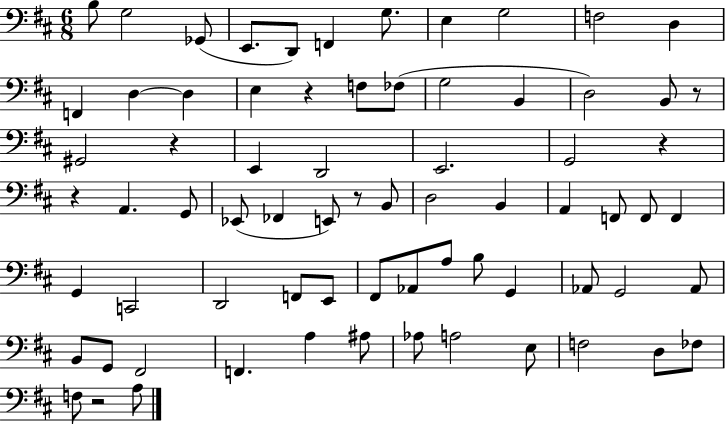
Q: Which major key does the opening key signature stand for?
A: D major